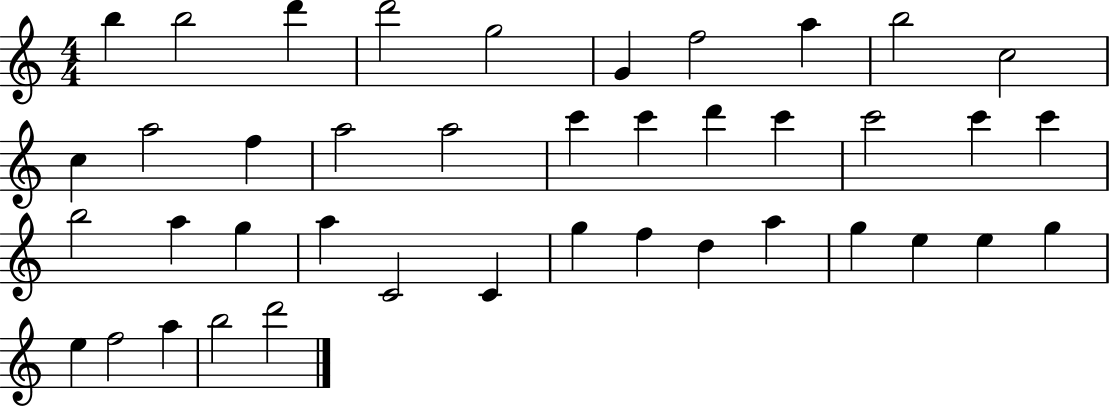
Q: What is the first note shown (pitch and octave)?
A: B5